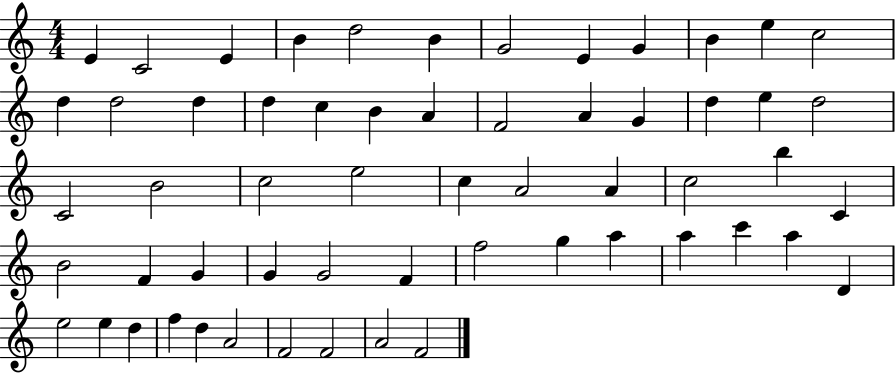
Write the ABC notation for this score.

X:1
T:
M:4/4
L:1/8
K:C
E2 C4 E2 | B2 d4 B2 | G4 E2 G2 | B2 e2 c4 |
d2 d4 d2 | d2 c2 B2 A2 | F4 A2 G2 | d2 e2 d4 |
C4 B4 | c4 e4 | c2 A4 A2 | c4 b2 C2 |
B4 F2 G2 | G2 G4 F2 | f4 g2 a2 | a2 c'2 a2 D2 |
e4 e2 d2 | f2 d2 A4 | F4 F4 | A4 F4 |]